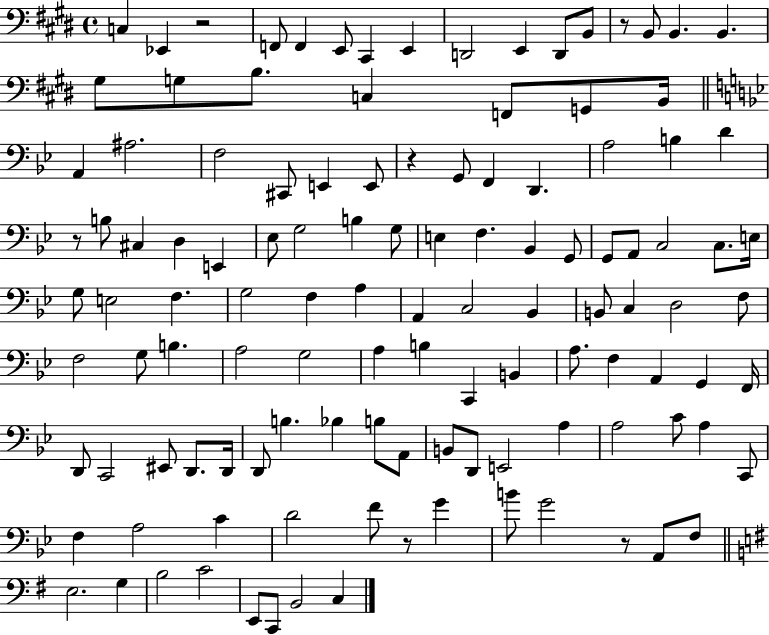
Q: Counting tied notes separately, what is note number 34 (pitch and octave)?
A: B3